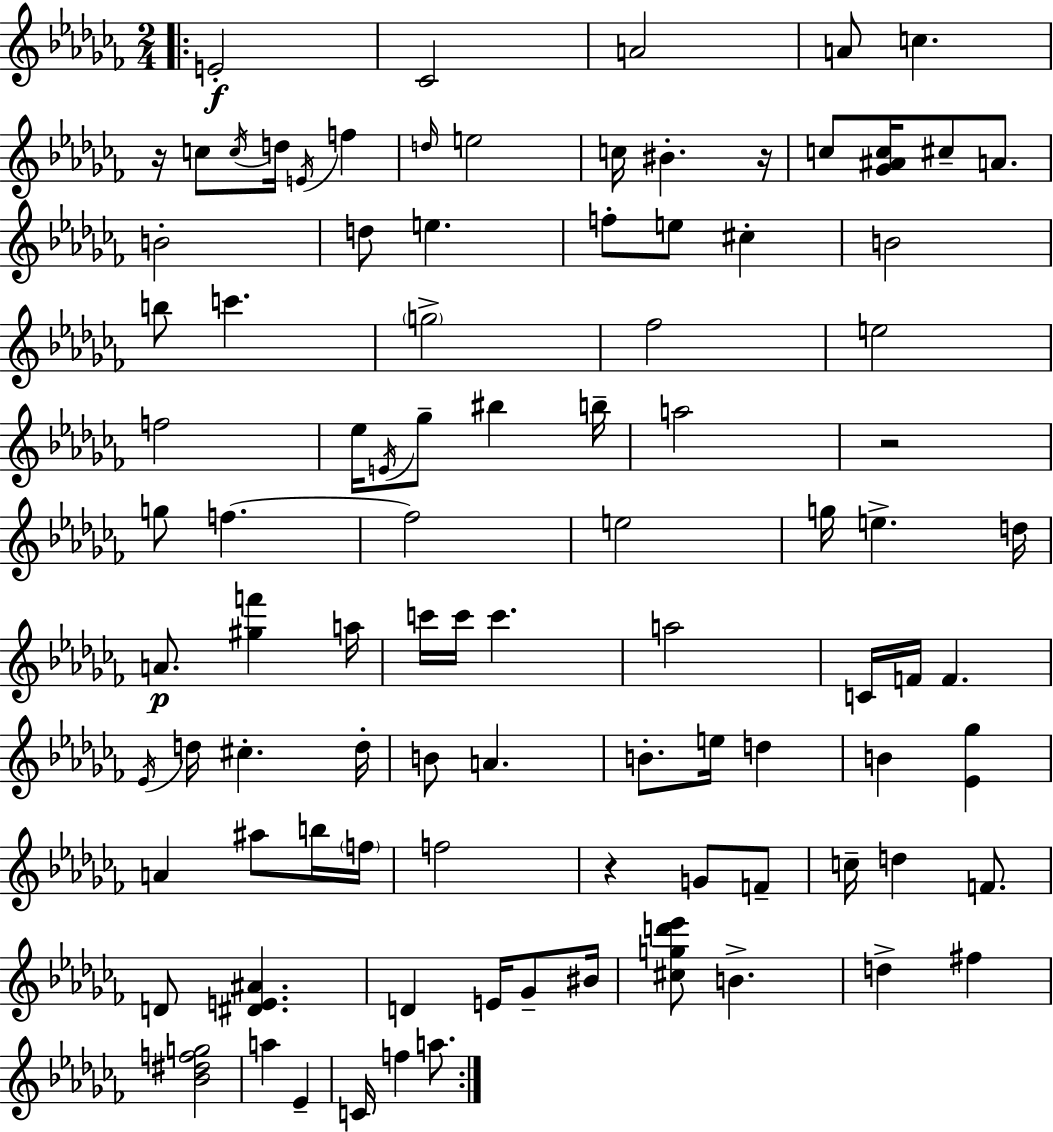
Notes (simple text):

E4/h Cb4/h A4/h A4/e C5/q. R/s C5/e {C5/s} D5/s {E4/s} F5/q {D5/s} E5/h C5/s B#4/q. R/s C5/e [Gb4,A#4,C5]/s C#5/e A4/e. B4/h D5/e E5/q. F5/e E5/e C#5/q B4/h B5/e C6/q. G5/h Fb5/h E5/h F5/h Eb5/s {E4/s} Gb5/e B#5/q B5/s A5/h R/h G5/e F5/q. F5/h E5/h G5/s E5/q. D5/s A4/e. [G#5,F6]/q A5/s C6/s C6/s C6/q. A5/h C4/s F4/s F4/q. {Eb4/s} D5/s C#5/q. D5/s B4/e A4/q. B4/e. E5/s D5/q B4/q [Eb4,Gb5]/q A4/q A#5/e B5/s F5/s F5/h R/q G4/e F4/e C5/s D5/q F4/e. D4/e [D#4,E4,A#4]/q. D4/q E4/s Gb4/e B#4/s [C#5,G5,D6,Eb6]/e B4/q. D5/q F#5/q [Bb4,D#5,F5,G5]/h A5/q Eb4/q C4/s F5/q A5/e.